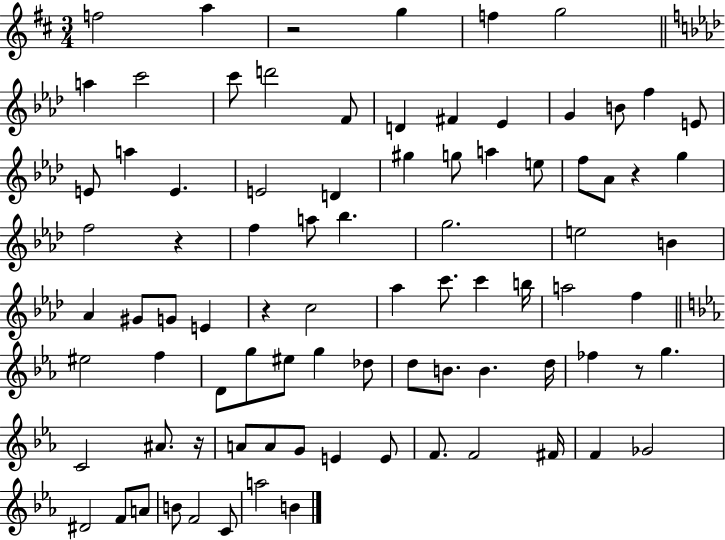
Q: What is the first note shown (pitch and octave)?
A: F5